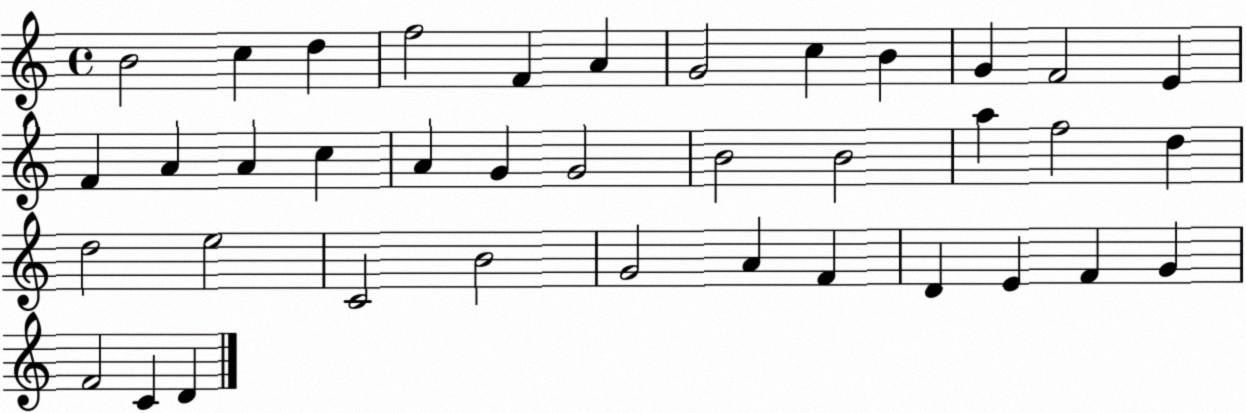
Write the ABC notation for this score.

X:1
T:
M:C
L:1/8
K:C
B4 c2 d2 | f4 F2 A2 | G4 c2 B2 | G2 F4 E2 |
F2 A2 A2 c2 | A2 G2 G4 | B4 B4 | a2 f4 d2 |
d4 e4 | C4 B4 | G4 A2 F2 | D2 E2 F2 G2 |
F4 C2 D2 |]